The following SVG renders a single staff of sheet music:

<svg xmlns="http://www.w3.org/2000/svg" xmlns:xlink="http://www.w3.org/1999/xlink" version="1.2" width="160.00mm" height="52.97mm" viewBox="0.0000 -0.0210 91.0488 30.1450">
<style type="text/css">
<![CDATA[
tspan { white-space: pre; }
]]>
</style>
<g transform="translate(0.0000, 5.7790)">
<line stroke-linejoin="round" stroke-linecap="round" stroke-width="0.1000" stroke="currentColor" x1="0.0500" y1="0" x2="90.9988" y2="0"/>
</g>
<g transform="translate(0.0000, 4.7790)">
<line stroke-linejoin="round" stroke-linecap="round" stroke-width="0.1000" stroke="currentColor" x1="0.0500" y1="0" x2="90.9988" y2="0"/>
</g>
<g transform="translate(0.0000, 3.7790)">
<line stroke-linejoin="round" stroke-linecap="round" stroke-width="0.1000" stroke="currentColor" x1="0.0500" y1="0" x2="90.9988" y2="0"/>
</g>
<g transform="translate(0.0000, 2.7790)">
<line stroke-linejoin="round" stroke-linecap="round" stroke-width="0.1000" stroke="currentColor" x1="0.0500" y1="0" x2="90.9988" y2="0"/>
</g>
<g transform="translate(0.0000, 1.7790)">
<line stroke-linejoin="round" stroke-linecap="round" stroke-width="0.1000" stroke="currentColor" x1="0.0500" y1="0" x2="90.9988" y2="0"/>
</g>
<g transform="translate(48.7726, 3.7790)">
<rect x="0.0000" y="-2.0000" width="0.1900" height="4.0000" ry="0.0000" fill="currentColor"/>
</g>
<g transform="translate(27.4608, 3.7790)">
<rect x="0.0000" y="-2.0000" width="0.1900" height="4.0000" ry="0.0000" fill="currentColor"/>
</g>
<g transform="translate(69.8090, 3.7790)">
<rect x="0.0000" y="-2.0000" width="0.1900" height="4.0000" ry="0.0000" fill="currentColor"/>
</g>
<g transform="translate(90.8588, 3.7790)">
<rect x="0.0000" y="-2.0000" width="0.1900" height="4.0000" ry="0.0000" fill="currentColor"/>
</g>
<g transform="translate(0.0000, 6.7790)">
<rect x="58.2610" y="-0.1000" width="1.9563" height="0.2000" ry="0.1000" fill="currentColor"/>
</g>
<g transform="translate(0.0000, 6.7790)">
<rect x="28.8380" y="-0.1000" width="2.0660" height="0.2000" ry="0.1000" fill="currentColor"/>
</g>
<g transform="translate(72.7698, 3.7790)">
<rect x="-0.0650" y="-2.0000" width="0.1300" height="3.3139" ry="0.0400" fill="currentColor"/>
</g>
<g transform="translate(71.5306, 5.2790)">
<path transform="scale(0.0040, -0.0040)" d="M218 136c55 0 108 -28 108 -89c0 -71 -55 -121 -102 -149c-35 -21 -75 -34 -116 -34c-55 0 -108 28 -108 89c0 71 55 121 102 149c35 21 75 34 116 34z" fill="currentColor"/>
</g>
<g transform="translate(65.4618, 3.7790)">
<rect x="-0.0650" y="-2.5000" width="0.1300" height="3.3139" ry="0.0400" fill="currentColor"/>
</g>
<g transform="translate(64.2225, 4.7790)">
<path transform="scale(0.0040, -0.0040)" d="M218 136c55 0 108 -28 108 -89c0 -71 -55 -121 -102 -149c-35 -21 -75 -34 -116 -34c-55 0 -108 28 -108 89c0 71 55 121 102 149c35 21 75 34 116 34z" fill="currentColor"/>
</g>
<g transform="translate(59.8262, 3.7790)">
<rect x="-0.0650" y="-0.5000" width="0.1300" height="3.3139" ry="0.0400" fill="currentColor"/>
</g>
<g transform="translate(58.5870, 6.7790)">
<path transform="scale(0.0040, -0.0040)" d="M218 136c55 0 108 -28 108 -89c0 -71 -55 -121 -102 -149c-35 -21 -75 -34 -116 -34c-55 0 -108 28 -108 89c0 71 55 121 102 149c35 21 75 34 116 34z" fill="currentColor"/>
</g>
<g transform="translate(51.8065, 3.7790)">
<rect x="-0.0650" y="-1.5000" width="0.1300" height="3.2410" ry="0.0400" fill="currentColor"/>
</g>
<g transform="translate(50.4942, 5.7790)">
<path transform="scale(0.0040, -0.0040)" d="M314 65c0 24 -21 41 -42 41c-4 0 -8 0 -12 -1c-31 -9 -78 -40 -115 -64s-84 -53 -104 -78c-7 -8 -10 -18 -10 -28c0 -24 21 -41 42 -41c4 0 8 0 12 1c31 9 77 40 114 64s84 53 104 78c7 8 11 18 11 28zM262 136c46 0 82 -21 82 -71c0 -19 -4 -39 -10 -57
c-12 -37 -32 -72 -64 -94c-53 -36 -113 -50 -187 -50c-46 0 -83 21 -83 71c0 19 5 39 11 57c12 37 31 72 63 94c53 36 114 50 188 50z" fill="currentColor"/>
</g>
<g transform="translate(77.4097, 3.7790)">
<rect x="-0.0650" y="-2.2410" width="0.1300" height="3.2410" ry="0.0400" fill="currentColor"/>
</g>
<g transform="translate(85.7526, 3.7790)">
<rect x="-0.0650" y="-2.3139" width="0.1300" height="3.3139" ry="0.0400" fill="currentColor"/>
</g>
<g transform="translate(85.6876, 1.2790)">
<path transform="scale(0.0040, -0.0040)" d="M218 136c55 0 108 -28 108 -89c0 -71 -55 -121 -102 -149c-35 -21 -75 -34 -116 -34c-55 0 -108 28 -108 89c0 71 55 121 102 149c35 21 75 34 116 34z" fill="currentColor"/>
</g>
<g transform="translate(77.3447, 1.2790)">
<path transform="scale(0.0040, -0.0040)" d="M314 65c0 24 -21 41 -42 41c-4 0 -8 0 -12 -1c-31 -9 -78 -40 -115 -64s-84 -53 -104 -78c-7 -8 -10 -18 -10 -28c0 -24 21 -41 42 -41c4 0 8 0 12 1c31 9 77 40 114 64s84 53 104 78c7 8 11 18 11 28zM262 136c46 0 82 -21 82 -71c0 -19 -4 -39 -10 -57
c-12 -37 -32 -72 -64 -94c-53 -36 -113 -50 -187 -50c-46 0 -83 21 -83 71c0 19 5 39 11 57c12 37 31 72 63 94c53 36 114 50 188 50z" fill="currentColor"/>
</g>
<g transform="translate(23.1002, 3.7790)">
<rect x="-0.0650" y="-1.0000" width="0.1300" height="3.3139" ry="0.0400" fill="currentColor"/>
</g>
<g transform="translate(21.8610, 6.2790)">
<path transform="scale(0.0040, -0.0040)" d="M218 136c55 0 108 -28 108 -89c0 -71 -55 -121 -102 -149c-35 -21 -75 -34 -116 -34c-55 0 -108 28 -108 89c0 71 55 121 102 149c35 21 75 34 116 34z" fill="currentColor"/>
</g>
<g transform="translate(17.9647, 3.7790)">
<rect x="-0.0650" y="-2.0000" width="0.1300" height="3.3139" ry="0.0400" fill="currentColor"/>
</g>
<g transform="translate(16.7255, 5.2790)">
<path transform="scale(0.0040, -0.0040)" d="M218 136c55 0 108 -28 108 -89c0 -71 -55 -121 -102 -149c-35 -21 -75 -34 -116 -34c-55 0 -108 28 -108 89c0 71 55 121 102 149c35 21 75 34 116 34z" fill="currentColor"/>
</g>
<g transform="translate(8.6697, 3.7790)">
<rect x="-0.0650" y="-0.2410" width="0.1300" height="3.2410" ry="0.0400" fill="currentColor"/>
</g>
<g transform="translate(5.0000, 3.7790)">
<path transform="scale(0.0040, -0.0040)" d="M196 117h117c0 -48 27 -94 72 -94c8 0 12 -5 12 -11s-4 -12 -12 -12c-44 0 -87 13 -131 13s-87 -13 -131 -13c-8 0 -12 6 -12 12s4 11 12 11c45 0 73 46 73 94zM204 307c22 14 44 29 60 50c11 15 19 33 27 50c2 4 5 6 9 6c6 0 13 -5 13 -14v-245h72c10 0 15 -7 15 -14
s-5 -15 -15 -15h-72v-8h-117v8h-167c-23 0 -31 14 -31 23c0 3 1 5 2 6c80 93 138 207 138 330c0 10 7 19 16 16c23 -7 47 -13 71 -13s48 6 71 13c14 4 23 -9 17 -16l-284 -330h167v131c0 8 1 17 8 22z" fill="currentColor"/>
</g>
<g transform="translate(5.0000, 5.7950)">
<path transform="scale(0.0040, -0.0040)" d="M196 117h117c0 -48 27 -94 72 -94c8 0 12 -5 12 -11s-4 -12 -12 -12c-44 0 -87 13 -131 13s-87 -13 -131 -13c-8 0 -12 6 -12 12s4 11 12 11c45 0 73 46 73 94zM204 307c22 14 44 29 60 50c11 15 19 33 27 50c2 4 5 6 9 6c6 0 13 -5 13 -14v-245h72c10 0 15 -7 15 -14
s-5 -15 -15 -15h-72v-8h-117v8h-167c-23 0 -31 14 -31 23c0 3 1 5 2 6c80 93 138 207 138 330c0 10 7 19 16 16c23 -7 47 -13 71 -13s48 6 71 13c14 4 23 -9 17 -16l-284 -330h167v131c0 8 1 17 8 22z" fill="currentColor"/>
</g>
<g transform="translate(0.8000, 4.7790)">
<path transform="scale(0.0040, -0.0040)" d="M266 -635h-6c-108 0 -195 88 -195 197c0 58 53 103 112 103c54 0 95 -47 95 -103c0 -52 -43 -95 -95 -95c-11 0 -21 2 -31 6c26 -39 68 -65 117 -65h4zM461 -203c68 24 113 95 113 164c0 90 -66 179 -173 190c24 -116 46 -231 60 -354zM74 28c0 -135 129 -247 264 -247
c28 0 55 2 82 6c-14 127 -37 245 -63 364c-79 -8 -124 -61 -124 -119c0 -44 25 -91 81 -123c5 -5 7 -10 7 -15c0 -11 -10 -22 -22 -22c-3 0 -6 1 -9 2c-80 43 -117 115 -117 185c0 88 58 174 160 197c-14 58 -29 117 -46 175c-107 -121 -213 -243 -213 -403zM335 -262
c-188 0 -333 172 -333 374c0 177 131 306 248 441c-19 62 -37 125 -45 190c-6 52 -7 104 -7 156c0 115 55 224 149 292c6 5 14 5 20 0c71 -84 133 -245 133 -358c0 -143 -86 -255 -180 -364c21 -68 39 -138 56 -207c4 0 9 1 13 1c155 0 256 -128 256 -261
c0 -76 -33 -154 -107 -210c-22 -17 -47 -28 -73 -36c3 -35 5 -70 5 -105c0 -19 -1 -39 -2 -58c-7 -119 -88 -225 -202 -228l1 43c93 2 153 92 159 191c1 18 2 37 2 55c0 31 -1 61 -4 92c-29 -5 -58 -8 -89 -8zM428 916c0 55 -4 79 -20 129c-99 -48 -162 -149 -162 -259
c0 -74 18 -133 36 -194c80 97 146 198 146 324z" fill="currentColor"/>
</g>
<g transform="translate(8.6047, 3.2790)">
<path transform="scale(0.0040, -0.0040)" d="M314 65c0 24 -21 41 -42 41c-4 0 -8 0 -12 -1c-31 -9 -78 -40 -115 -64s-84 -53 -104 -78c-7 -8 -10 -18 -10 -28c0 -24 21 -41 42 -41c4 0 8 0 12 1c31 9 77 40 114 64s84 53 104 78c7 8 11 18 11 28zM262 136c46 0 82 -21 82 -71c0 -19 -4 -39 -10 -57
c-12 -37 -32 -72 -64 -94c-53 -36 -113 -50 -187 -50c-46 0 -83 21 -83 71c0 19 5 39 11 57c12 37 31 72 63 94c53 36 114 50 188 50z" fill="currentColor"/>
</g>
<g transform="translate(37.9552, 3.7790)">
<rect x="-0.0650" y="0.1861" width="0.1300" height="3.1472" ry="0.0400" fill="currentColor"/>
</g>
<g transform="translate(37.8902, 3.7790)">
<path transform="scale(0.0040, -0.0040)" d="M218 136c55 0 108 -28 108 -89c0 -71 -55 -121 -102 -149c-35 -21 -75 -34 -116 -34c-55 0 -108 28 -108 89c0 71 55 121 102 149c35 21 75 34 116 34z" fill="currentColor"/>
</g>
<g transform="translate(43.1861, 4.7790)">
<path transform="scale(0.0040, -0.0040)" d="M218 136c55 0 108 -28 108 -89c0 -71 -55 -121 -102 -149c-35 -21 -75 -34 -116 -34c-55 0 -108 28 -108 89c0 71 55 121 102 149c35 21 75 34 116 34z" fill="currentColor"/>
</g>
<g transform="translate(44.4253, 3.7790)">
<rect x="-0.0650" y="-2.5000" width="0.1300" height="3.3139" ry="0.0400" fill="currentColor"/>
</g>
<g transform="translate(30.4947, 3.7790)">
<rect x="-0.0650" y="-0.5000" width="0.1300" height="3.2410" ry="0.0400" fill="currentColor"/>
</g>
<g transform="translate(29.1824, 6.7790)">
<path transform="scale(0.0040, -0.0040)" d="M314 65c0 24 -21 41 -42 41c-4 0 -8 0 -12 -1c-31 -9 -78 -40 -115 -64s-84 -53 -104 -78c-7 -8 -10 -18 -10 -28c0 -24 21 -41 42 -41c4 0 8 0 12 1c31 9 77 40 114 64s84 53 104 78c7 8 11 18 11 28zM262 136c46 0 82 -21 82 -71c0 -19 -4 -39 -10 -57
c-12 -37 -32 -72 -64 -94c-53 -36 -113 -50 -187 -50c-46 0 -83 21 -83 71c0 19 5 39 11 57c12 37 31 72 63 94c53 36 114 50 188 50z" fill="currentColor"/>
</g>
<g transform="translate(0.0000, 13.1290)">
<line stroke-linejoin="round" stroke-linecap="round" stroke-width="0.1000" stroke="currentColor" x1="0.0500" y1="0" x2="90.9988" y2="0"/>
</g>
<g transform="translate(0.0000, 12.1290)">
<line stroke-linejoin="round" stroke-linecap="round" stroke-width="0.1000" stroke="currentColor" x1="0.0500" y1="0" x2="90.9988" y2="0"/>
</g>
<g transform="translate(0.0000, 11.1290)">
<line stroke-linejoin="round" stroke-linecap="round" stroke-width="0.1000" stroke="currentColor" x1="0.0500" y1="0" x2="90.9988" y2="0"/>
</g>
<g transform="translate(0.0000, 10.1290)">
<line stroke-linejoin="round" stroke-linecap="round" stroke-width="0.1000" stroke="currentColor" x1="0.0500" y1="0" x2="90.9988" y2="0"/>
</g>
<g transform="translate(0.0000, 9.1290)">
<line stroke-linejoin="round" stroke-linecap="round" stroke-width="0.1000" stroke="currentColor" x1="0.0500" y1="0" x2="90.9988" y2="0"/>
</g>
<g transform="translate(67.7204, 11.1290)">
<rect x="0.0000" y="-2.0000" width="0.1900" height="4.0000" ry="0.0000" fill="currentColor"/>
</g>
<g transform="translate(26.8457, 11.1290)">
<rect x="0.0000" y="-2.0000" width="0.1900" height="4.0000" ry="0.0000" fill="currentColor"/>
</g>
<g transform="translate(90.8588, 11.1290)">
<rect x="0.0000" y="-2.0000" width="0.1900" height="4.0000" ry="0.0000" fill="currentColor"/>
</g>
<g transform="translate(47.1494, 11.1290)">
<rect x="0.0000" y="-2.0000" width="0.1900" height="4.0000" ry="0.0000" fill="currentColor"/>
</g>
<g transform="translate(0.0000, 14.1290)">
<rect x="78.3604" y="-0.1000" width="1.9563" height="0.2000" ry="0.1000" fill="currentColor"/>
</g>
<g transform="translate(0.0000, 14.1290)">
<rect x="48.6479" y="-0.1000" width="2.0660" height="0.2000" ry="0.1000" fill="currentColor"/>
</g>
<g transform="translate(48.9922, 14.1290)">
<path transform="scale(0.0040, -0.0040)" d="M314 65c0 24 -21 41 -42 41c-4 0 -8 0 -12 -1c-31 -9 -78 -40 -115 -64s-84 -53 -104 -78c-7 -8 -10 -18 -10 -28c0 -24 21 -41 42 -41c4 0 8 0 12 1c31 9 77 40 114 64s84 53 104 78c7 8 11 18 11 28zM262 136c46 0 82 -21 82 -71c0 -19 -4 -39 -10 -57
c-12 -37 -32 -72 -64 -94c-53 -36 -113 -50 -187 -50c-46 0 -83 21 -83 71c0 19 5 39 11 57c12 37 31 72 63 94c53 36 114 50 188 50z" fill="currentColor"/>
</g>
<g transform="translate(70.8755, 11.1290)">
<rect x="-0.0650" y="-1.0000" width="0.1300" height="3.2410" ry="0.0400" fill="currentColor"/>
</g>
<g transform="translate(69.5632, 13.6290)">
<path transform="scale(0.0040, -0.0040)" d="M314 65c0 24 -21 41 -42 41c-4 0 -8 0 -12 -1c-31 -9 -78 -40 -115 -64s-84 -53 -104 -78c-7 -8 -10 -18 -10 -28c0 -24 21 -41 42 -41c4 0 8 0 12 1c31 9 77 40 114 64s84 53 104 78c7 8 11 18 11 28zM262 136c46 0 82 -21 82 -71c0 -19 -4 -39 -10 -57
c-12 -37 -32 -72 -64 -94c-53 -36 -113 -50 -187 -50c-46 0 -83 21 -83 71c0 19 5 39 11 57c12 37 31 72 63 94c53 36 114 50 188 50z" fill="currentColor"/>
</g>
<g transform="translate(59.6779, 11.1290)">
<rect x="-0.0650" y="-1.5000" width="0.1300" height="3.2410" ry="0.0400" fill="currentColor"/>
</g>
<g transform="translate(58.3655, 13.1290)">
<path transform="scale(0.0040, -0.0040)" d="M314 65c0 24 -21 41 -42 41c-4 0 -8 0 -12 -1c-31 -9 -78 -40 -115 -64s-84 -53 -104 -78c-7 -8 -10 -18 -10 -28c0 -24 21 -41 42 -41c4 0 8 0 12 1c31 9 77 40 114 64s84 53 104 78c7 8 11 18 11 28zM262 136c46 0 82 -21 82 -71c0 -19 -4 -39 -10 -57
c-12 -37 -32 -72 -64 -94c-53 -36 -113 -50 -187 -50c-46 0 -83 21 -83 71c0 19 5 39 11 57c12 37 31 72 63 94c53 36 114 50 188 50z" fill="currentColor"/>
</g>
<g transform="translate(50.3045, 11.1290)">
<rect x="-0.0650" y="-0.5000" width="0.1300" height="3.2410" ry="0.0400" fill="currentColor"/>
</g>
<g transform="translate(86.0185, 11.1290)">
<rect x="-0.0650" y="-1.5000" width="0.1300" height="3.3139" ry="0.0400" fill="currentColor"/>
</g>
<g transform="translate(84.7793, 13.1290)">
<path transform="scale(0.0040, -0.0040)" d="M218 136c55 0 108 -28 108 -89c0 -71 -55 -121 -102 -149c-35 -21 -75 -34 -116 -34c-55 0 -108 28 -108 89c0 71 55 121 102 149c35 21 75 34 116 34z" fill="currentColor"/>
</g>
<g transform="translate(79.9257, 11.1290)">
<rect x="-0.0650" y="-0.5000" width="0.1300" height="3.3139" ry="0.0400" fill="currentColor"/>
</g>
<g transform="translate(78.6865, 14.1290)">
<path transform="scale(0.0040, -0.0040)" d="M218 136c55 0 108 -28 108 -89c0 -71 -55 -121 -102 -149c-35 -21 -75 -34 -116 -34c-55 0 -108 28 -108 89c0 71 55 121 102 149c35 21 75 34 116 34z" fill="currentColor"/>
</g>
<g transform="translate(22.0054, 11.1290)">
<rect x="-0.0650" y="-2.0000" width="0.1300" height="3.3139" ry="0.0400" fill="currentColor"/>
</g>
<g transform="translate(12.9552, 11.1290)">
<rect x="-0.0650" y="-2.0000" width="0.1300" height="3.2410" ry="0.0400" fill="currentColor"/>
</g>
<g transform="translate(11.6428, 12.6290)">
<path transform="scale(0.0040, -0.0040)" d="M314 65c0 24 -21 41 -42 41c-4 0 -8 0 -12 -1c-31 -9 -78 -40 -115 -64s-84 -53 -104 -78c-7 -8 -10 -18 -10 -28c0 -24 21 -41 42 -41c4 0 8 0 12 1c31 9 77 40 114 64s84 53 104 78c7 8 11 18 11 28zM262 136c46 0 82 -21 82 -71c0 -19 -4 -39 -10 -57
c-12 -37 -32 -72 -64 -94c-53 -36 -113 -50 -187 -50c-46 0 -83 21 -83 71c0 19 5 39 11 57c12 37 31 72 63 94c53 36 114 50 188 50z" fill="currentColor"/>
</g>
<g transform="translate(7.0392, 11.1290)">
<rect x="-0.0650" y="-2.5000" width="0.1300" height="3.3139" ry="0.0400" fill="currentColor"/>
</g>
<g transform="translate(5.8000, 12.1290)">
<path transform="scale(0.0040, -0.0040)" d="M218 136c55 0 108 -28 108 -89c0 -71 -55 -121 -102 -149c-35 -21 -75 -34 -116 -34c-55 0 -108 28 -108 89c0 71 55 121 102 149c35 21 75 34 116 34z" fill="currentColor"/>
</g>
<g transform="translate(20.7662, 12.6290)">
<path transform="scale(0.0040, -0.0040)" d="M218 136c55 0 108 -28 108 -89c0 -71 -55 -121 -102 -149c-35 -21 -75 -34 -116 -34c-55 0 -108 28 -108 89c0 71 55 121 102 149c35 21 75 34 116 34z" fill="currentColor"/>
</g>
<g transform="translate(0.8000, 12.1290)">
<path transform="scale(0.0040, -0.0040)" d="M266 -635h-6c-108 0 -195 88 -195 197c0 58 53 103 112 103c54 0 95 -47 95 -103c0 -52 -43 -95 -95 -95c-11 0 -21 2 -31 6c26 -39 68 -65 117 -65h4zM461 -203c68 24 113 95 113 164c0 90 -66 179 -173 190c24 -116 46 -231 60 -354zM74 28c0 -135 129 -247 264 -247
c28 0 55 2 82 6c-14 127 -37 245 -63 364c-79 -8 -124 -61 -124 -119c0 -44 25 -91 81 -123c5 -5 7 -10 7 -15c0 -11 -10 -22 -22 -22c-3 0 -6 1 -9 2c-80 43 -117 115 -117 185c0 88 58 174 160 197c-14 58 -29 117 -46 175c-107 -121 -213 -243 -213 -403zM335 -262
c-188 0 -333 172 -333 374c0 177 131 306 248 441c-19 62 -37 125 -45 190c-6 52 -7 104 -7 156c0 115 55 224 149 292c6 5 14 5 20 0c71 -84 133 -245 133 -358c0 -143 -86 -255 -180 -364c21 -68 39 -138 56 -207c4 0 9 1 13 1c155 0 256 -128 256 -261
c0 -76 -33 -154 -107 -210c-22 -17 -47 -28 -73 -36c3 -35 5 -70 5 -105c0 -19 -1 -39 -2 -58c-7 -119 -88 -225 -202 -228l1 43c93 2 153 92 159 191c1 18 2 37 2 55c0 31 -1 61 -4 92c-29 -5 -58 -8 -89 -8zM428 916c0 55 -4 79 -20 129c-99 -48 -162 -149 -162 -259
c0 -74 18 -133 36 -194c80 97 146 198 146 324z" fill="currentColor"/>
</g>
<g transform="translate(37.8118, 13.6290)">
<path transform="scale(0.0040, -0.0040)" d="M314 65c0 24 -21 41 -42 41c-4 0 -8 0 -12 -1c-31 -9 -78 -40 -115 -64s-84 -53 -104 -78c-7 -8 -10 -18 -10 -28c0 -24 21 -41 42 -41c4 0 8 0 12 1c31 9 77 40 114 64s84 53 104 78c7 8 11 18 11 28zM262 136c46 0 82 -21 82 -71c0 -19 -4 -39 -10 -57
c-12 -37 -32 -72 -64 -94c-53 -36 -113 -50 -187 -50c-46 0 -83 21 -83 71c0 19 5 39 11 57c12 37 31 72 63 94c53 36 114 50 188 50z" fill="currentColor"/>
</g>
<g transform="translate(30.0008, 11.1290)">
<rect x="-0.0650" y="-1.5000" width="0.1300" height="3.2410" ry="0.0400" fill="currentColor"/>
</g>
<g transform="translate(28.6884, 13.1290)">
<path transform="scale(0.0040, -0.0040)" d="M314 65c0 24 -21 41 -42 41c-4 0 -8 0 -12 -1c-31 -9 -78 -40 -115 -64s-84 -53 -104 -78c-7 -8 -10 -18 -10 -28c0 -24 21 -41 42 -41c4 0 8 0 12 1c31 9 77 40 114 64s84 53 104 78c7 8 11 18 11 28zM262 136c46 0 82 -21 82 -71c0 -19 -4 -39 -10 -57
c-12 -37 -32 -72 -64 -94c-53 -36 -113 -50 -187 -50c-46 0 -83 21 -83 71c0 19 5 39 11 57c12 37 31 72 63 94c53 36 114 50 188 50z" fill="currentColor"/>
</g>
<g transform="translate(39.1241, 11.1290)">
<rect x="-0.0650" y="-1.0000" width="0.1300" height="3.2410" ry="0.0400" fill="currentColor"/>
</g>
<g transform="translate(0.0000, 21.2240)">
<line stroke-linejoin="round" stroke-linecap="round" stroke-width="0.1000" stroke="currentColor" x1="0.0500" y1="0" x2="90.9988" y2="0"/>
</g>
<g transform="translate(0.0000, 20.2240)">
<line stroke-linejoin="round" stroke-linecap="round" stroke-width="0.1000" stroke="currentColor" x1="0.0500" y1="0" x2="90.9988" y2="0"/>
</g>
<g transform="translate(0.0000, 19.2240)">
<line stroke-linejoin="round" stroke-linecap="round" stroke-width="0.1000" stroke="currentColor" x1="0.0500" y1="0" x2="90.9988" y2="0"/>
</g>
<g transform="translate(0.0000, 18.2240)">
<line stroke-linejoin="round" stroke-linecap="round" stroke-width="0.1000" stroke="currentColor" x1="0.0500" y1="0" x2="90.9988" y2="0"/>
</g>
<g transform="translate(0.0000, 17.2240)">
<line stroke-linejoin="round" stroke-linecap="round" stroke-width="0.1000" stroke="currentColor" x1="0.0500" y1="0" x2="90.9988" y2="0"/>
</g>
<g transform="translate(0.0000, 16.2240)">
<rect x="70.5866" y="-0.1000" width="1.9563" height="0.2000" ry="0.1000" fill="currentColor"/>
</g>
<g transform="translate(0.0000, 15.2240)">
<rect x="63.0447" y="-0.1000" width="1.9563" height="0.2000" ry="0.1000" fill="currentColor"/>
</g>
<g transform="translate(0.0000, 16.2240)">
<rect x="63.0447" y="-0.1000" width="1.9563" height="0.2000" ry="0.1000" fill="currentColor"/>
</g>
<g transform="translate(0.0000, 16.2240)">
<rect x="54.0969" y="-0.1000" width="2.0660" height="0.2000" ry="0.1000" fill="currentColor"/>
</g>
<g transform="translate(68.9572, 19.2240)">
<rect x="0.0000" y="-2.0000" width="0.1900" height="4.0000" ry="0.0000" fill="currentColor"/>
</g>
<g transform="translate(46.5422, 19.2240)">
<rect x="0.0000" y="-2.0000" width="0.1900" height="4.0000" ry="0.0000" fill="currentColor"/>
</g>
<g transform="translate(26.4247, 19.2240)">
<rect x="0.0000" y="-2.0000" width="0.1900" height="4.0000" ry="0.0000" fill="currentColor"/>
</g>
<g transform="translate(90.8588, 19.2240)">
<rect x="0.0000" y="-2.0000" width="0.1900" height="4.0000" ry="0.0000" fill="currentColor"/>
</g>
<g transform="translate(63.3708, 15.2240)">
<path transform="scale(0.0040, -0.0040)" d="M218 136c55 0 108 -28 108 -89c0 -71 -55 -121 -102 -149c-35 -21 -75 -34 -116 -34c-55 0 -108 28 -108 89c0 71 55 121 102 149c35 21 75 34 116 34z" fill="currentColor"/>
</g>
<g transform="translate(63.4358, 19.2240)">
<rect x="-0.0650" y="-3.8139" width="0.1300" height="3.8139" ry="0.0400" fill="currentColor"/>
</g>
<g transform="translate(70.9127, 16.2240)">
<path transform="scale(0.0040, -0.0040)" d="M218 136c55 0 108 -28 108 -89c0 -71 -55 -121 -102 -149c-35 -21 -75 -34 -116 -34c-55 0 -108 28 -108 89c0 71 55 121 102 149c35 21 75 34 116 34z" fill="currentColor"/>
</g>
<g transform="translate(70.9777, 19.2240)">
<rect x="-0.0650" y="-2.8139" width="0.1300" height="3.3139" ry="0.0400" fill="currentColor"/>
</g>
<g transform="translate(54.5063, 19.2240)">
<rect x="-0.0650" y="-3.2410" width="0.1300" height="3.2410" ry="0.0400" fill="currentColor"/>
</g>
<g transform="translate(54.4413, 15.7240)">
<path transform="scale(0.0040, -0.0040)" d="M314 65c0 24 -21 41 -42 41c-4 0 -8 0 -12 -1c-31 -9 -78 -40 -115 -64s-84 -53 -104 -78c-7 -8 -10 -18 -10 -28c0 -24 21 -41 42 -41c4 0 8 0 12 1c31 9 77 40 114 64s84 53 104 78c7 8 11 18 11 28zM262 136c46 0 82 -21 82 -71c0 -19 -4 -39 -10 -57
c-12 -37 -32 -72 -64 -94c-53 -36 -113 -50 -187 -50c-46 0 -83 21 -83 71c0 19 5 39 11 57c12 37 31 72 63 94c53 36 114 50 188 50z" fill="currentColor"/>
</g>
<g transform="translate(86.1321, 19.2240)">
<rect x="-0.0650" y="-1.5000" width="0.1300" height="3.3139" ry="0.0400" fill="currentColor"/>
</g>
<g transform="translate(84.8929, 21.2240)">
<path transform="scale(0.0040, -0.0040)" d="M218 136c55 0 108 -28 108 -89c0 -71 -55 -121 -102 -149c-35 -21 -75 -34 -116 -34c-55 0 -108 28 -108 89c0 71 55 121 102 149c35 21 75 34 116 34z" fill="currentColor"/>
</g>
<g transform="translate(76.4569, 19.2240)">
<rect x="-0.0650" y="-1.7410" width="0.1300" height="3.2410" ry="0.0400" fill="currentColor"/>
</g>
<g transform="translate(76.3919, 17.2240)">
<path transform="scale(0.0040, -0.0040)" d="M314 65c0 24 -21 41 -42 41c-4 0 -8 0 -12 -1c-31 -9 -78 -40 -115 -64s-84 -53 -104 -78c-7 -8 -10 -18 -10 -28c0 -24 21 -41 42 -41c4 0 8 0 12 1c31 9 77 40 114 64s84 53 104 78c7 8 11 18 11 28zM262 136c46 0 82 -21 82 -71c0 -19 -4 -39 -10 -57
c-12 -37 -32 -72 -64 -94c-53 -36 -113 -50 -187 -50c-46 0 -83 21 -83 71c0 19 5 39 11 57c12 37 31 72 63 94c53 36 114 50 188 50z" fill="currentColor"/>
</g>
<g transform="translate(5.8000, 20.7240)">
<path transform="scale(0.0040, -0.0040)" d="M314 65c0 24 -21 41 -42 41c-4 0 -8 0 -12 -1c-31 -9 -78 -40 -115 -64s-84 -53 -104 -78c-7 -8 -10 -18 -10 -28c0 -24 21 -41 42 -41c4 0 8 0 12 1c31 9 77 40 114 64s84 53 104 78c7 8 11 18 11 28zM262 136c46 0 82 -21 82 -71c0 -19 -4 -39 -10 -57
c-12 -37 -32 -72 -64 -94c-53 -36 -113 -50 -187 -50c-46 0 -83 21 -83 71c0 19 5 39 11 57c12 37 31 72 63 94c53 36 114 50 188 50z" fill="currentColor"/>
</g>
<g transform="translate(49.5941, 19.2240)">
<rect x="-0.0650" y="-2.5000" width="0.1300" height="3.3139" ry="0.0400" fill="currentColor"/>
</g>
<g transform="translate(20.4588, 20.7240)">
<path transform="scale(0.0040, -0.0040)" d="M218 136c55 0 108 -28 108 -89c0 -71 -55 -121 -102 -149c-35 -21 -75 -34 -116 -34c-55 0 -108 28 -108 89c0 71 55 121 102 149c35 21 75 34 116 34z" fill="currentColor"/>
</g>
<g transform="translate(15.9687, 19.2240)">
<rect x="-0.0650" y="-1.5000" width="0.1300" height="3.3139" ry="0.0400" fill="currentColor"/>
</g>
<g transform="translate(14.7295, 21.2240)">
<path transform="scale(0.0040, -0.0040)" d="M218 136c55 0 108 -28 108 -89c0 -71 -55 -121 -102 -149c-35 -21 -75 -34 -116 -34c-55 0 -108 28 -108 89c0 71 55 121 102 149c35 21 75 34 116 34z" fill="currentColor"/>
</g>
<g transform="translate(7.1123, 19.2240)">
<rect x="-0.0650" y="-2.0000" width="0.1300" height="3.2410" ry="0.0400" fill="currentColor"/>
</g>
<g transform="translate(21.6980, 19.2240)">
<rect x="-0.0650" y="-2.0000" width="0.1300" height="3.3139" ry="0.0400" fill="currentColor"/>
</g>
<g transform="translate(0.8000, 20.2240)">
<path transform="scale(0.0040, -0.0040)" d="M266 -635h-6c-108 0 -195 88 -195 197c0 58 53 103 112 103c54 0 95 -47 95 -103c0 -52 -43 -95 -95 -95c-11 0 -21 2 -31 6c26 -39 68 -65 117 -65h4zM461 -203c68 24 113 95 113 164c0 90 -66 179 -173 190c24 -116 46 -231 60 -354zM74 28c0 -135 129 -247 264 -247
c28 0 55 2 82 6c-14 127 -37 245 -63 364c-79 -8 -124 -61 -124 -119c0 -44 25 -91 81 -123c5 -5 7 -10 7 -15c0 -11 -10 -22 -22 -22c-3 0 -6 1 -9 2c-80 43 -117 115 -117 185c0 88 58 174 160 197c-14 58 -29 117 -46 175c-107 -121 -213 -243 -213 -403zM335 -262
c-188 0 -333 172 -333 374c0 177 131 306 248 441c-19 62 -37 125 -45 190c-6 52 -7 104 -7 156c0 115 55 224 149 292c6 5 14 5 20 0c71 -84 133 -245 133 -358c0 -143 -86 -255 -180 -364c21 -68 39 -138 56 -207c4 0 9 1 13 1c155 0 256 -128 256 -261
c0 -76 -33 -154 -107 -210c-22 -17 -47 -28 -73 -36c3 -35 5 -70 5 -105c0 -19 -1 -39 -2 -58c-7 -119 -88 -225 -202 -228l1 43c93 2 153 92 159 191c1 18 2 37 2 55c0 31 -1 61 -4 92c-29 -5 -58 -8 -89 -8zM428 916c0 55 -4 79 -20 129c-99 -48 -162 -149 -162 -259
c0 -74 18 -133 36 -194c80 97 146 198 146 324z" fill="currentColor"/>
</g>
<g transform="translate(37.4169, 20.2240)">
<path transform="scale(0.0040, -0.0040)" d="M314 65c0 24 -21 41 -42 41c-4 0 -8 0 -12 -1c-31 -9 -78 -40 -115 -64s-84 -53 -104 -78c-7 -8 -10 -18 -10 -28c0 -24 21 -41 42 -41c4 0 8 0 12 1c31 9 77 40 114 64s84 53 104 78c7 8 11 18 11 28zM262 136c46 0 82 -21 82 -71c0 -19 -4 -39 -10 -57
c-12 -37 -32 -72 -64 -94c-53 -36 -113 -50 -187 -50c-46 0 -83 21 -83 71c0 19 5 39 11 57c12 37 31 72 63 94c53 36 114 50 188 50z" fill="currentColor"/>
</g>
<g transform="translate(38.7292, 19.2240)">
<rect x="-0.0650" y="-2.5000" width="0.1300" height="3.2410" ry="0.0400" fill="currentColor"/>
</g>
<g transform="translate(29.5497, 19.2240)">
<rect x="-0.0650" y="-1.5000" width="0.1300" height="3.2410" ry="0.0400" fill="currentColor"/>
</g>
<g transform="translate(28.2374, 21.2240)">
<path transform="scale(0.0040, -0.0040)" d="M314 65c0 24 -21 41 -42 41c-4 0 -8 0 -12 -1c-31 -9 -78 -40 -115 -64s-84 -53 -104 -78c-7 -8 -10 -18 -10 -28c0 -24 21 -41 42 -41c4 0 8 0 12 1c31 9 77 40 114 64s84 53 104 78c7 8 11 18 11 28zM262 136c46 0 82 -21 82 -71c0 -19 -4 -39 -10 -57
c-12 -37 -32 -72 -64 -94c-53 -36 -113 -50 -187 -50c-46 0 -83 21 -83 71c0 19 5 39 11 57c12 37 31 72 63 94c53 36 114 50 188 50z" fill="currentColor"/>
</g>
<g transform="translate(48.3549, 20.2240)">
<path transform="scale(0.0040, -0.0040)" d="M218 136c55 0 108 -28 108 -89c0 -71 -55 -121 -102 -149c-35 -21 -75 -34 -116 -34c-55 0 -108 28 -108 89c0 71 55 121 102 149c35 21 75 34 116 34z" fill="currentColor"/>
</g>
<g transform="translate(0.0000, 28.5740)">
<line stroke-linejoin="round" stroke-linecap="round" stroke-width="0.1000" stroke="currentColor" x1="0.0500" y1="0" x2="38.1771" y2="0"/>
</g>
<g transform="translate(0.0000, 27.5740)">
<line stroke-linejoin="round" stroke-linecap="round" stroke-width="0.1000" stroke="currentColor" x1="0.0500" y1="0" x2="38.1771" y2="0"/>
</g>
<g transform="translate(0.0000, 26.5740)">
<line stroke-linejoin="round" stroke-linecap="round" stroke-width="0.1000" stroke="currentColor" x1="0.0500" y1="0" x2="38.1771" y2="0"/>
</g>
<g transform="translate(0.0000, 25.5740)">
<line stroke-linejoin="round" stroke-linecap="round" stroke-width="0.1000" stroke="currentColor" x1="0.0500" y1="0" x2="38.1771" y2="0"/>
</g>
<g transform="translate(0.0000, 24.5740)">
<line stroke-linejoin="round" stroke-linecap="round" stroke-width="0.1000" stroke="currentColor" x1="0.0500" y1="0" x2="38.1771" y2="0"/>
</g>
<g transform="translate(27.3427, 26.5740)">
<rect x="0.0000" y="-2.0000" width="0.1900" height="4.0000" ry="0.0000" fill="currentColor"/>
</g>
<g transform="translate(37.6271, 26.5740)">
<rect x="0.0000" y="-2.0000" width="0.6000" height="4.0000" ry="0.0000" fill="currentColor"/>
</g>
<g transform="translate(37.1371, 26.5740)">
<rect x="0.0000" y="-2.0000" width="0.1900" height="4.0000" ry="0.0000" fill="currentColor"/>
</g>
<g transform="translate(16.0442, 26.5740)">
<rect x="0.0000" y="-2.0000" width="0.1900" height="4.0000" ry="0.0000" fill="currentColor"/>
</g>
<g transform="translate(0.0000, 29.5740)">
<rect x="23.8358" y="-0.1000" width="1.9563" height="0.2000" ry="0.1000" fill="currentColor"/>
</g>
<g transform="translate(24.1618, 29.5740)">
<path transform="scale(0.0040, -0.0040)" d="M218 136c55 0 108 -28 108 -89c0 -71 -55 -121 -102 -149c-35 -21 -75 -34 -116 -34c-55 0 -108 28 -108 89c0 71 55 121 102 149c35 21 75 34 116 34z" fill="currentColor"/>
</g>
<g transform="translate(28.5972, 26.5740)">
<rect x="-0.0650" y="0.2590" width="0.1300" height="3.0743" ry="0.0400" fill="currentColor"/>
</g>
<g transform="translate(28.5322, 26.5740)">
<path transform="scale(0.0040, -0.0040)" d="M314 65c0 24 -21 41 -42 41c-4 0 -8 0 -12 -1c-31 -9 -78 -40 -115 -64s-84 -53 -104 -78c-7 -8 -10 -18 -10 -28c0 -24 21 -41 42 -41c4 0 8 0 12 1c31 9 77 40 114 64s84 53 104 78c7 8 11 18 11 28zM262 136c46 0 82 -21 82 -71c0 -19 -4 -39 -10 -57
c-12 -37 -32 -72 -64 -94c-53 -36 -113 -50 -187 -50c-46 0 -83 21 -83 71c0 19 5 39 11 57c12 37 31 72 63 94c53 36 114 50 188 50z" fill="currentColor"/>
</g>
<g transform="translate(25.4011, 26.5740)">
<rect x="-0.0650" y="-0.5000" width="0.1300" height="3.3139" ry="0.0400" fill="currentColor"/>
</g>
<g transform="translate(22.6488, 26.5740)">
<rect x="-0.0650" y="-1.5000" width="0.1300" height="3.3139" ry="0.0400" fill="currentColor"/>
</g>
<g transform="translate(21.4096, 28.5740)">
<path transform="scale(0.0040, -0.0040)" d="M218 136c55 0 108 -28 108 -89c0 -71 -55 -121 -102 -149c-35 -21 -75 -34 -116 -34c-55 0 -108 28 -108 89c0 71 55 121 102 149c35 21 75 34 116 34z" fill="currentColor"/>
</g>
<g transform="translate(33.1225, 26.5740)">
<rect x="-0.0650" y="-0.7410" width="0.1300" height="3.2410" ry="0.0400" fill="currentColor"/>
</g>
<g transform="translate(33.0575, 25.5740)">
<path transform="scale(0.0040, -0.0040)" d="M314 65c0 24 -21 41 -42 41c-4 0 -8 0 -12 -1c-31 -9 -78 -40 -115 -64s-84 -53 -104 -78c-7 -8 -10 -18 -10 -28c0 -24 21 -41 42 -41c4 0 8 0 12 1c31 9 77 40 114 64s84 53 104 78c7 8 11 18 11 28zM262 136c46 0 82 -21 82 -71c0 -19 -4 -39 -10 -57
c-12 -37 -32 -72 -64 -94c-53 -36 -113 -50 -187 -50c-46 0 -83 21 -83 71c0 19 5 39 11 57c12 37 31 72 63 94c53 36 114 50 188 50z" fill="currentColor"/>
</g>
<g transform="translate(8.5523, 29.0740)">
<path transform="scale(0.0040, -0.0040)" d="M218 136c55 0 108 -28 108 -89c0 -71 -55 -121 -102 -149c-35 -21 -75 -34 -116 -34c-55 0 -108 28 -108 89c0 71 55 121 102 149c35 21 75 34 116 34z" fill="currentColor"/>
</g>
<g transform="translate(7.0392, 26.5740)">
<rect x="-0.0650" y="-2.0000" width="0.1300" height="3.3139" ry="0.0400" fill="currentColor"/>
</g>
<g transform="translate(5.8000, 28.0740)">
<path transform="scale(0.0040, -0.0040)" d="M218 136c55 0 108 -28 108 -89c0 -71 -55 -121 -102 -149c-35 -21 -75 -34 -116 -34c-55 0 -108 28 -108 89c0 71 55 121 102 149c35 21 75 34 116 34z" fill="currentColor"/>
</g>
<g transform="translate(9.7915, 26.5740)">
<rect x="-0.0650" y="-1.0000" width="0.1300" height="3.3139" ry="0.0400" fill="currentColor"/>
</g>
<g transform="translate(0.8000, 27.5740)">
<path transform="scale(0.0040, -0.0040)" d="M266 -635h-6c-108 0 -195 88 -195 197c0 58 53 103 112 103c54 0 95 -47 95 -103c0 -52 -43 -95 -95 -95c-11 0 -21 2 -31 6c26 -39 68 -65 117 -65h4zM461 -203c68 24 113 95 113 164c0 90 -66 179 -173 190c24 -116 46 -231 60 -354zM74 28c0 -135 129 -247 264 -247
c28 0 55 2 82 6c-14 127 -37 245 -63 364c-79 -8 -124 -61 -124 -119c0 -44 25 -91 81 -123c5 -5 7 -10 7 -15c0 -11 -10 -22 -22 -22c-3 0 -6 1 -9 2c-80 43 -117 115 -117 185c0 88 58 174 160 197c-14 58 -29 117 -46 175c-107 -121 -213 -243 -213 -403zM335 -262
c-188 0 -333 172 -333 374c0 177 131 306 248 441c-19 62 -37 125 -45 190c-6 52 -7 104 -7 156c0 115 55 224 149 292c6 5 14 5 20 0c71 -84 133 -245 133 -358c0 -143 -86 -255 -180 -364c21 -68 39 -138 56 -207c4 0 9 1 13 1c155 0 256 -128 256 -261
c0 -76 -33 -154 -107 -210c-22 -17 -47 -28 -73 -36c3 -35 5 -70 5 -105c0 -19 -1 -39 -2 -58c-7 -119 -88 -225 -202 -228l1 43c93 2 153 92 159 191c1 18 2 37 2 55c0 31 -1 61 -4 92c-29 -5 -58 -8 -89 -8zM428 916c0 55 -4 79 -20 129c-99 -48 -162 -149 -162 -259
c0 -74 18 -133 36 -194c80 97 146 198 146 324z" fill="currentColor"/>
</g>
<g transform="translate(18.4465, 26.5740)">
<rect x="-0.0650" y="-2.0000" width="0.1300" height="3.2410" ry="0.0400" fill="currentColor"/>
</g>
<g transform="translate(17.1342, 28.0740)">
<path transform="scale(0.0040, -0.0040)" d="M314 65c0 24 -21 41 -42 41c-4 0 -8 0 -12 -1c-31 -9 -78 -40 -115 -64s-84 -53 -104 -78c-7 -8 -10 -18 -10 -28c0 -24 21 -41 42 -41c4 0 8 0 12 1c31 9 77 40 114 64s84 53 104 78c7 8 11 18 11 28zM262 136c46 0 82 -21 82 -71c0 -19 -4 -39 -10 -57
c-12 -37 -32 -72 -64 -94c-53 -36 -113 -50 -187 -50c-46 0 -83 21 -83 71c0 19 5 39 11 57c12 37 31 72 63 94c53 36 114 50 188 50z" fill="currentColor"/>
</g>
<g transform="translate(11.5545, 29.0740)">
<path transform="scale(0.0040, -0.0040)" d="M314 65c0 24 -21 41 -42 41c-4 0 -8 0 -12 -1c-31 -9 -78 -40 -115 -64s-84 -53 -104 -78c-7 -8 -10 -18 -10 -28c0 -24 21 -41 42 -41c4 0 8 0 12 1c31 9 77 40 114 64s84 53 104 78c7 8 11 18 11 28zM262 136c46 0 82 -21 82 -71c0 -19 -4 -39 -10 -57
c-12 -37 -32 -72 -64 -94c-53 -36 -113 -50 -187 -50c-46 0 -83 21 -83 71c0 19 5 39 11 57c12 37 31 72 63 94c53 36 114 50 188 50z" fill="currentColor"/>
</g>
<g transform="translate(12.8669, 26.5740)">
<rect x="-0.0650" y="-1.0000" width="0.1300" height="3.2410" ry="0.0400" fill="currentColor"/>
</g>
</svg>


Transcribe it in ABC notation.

X:1
T:
M:4/4
L:1/8
K:C
c4 F2 D2 | C4 B2 G2 | E4 C2 G2 | F2 g4 g2 |
G2 F4 F2 | E4 D4 | C4 E4 | D4 C2 E2 |
F4 E2 F2 | E4 G4 | G2 b4 c'2 | a2 f4 E2 |
F2 D2 D4 | F4 E2 C2 | B4 d4 |]